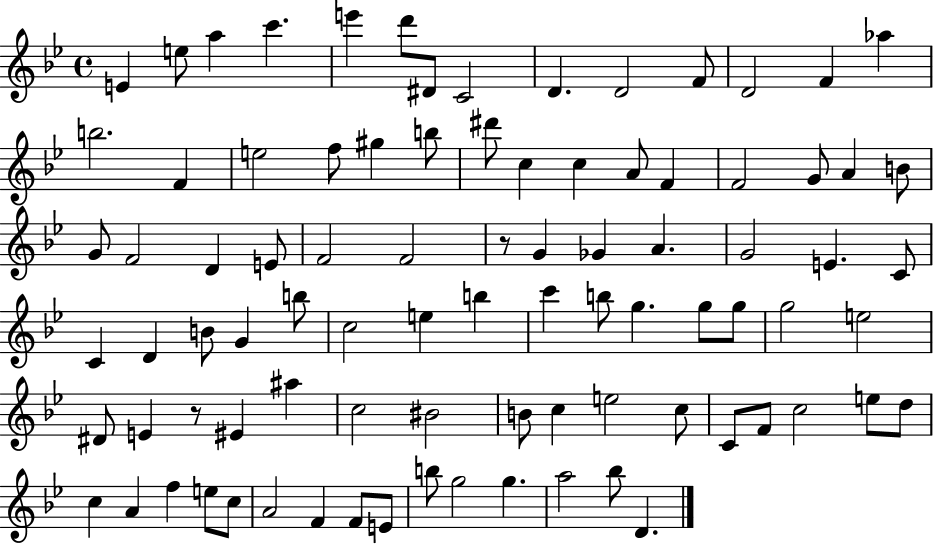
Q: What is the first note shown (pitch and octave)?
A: E4